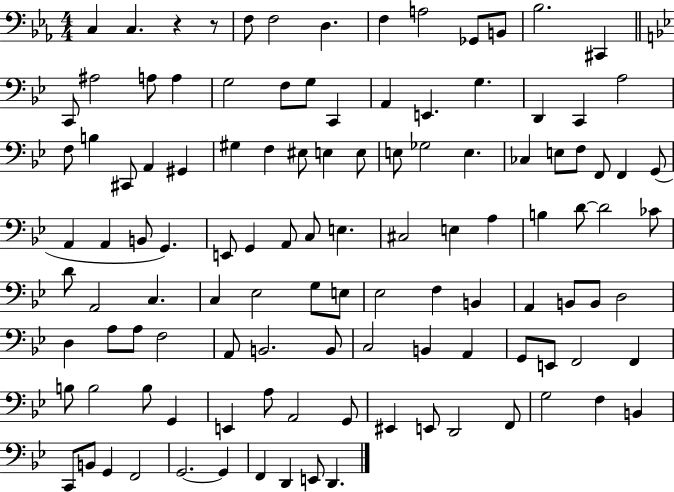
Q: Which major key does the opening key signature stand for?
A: Eb major